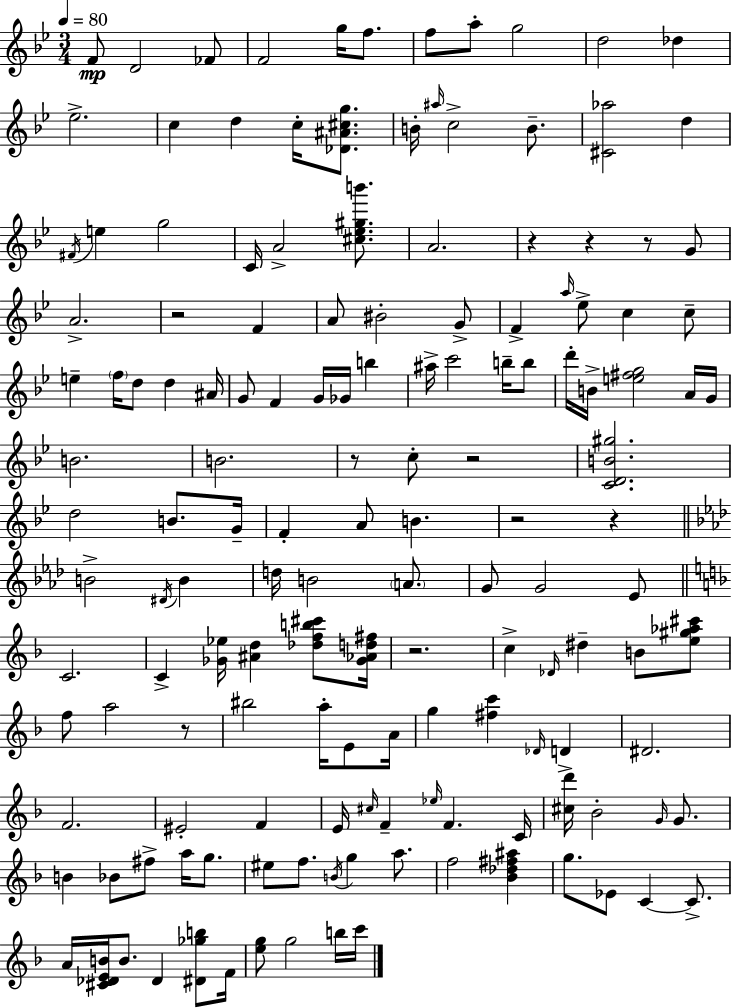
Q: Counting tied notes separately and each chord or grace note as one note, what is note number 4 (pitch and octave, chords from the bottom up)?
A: F4